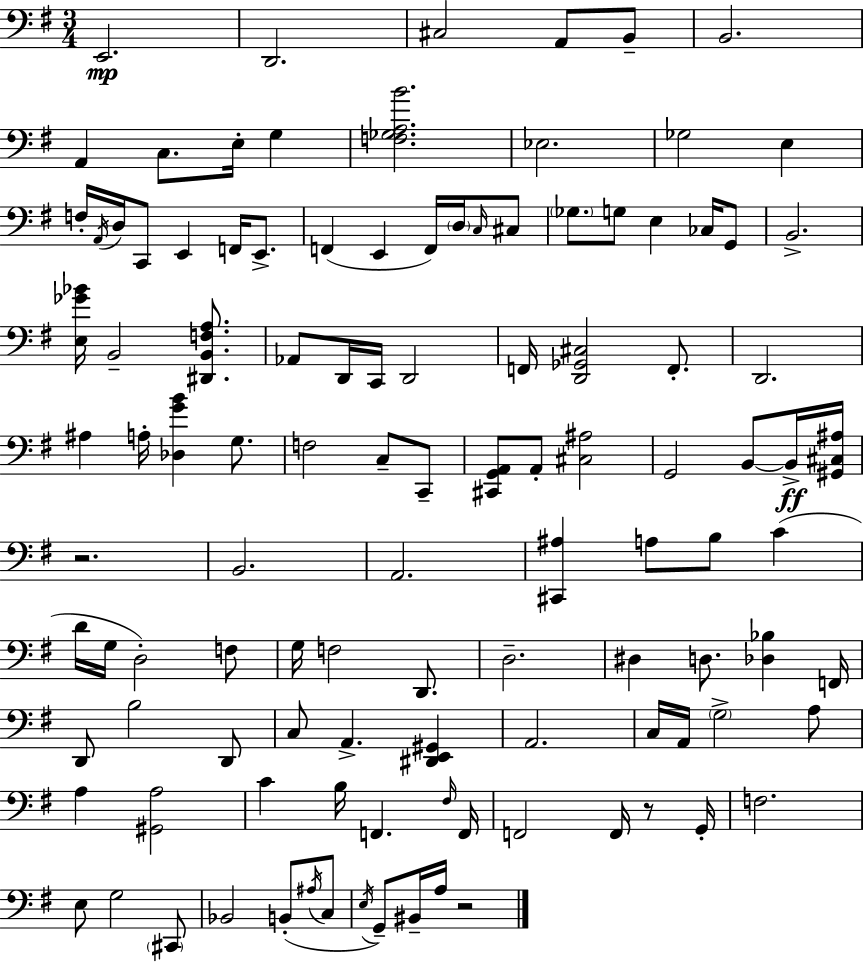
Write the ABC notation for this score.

X:1
T:
M:3/4
L:1/8
K:G clef=bass
!mp!E,,6 | D,,6 | ^C,4 A,, !tenuto!B,, | B,,6 |
A,,2 C,3/2 .E,/2 G,2 | [=F,_G,A,B]6 | _E,6 | _G,4 E,2 |
.=F,/2 {/A,,/2} D,/2 C,, E,,2 =F,,/2 !accent!E,,3/2 | (=F,,2 E,,2 =F,,/2) D,/2 {C,/2} ^C, | _G,3/2 =G, E,2 _C,/2 =G,, | !accent!B,,6 |
[E,_G_B]/2 !tenuto!=B,,4 [^D,,=B,,=F,A,]3/2 | _A,, D,,/2 C,,/2 D,,4 | =F,,/2 [D,,_G,,^C,]4 .=F,,3/2 | D,,6 |
^A,2 .=A,/2 [_D,GB]2 G,3/2 | =F,4 !tenuto!C, !tenuto!C,, | [^C,,G,,A,,] .A,, [^C,^A,]4 | G,,4 B,,- !ff!!accent!B,,/2 [^G,,^C,^A,]/2 |
z6 | B,,6 | A,,6 | [^C,,^A,]2 =A, B, (=C2 |
D/2 G,/2 .D,4) =F, | G,/2 =F,4 D,,3/2 | !tenuto!D,6 | ^D,2 =D,3/2 [_D,_B,]2 =F,,/2 |
D,, B,4 D,, | C, !accent!A,,3 [^D,,E,,^G,,]2 | A,,6 | C,/2 A,,/2 !accent!G,4 A, |
A,2 [^G,,A,]4 | C2 B,/2 =F,,3 {^F,/2} =F,,/2 | =F,,4 =F,,/2 z .G,,/2 | =F,6 |
E, G,4 ^C,, | _B,,4 (.=B,, {/^A,/2} C, | {/E,/2} !tenuto!G,,) !tenuto!^B,,/2 A,/2 z4 |]